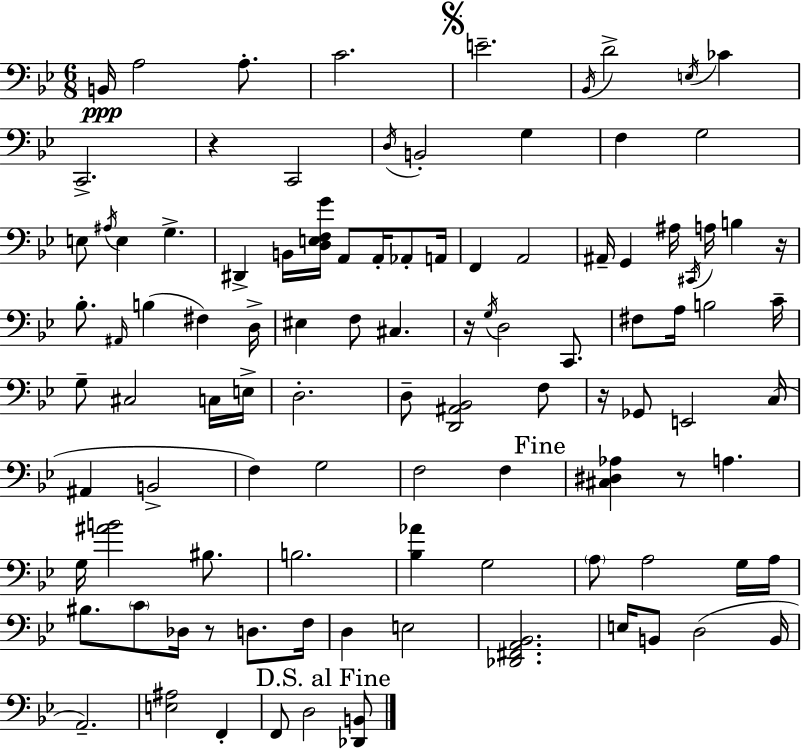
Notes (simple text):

B2/s A3/h A3/e. C4/h. E4/h. {Bb2/s} D4/h {E3/s} Cb4/q C2/h. R/q C2/h {D3/s} B2/h G3/q F3/q G3/h E3/e {A#3/s} E3/q G3/q. D#2/q B2/s [D3,E3,F3,G4]/s A2/e A2/s Ab2/e A2/s F2/q A2/h A#2/s G2/q A#3/s {C#2/s} A3/s B3/q R/s Bb3/e. {A#2/s} B3/q F#3/q D3/s E#3/q F3/e C#3/q. R/s {G3/s} D3/h C2/e. F#3/e A3/s B3/h C4/s G3/e C#3/h C3/s E3/s D3/h. D3/e [D2,A#2,Bb2]/h F3/e R/s Gb2/e E2/h C3/s A#2/q B2/h F3/q G3/h F3/h F3/q [C#3,D#3,Ab3]/q R/e A3/q. G3/s [A#4,B4]/h B#3/e. B3/h. [Bb3,Ab4]/q G3/h A3/e A3/h G3/s A3/s B#3/e. C4/e Db3/s R/e D3/e. F3/s D3/q E3/h [Db2,F#2,A2,Bb2]/h. E3/s B2/e D3/h B2/s A2/h. [E3,A#3]/h F2/q F2/e D3/h [Db2,B2]/e